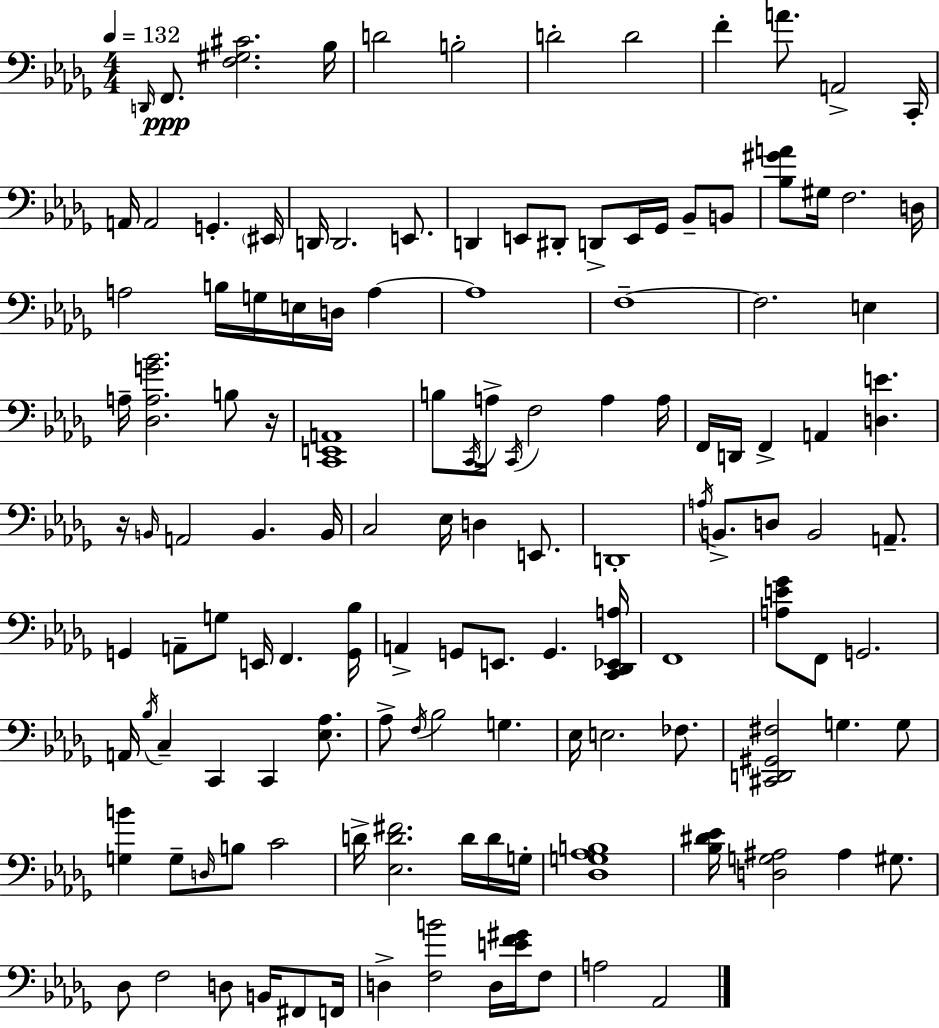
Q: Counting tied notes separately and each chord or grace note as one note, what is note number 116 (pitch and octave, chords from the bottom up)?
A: A#3